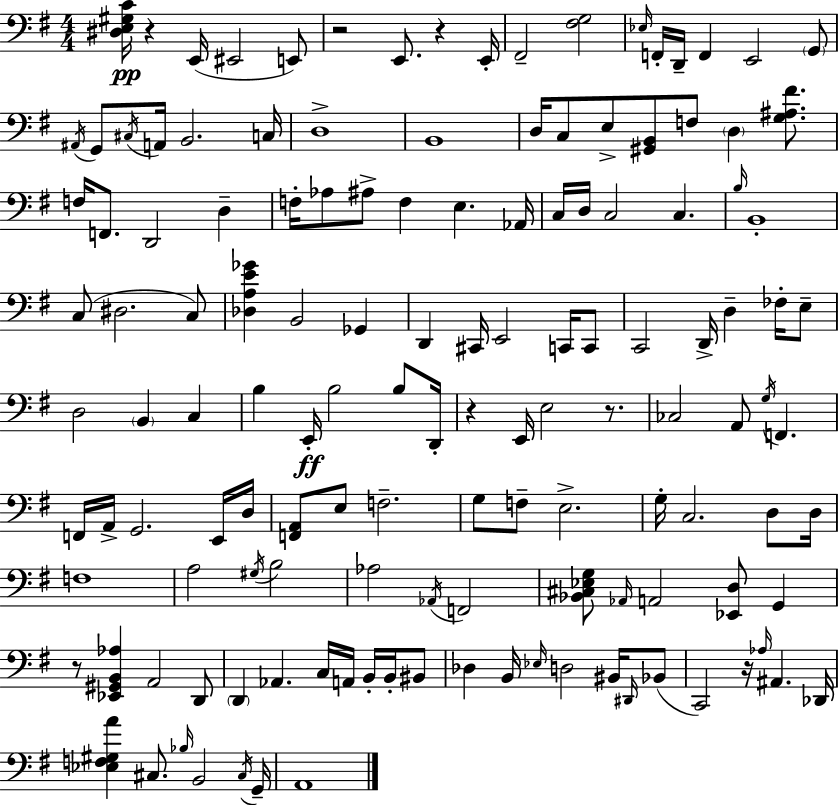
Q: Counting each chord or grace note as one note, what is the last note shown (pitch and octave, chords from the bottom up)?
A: A2